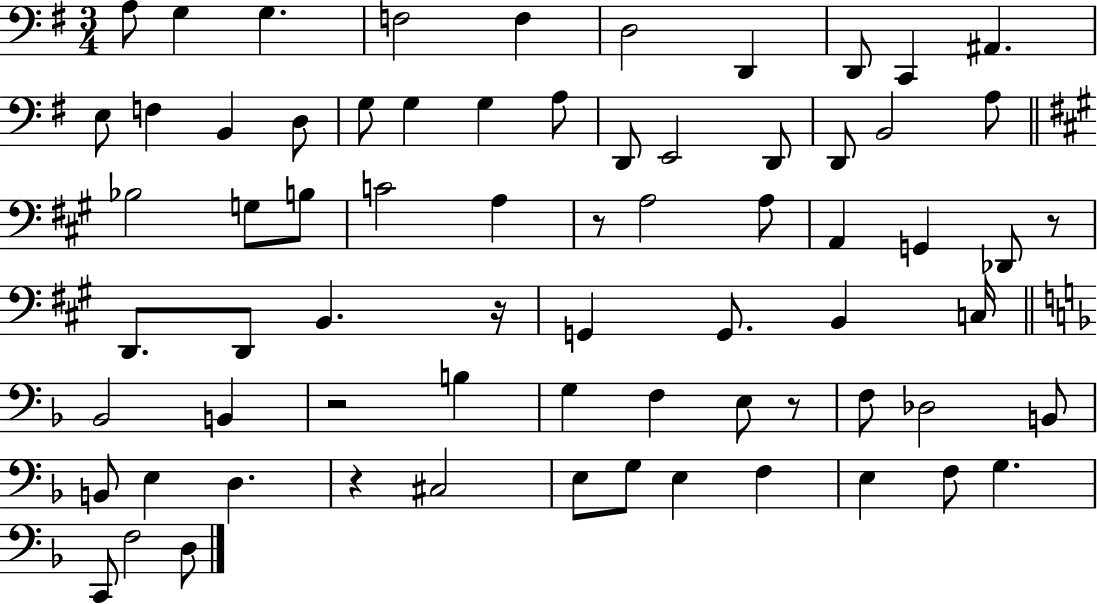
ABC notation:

X:1
T:
M:3/4
L:1/8
K:G clef=bass
A, G,2 G,3 | =F,4 =F,2 | D,4 D,,2 | D,, C,,2 ^A,,3 |
E, =F,2 B,,2 D, | G, G,2 G,2 A, | D,, E,,4 D,, | D,, B,,4 A, ||
K:A clef=bass
_B,4 =G, =B, | =C4 A,2 | z A,4 A, | A,,2 =G,,2 _D,, z |
D,,3/2 D,, B,,3 z/2 | =G,,2 =G,,3/2 B,,2 =C,/2 ||
K:Dm clef=bass
B,,4 =B,,2 | z4 =B,2 | G,2 F,2 E, z | F, _D,4 =B,, |
=B,, E,2 D,3 | z2 ^C,4 | E, G, E,2 F,2 | E,2 F, G,3 |
C,, F,4 D, |]